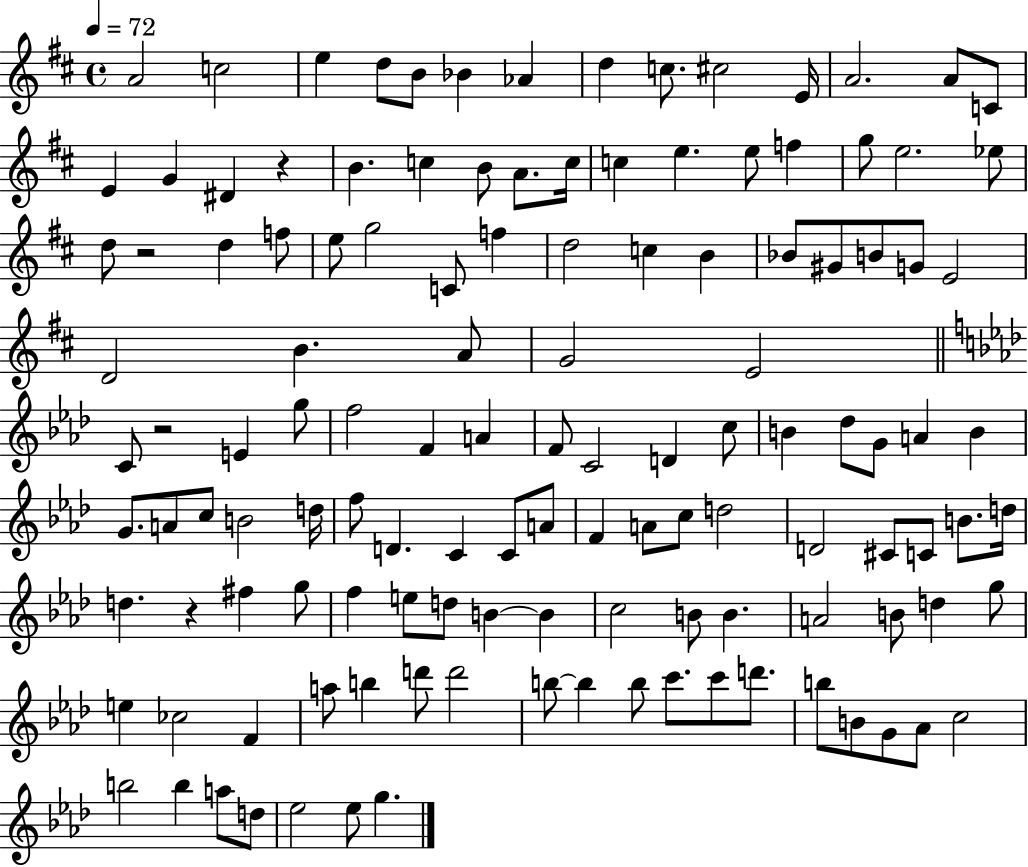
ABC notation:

X:1
T:
M:C
L:1/8
Q:1/4=72
K:D
A4 =c4 | e2 d B _B2 _A2 | d2 =c3/2 ^c4 E/2 | A6 A =C |
E2 G2 ^D2 z2 | B3 =c2 B A3/2 =c/2 | =c2 e3 e =f2 | g e6 _e |
d z4 d2 =f | e g4 =C =f2 | d4 =c2 B2 | _B ^G =B =G E4 |
D4 B3 A | G4 E4 ||
K:Ab
C z4 =E2 g | f4 F2 =A2 | F C4 =D2 c | =B2 d G =A2 =B2 |
G3/2 =A c =B4 =d/2 | f =D3 C2 C =A | F2 =A c =d4 | =D4 ^C =C =B3/2 =d/2 |
=d3 z2 ^f2 g | f2 =e =d =B2- =B2 | c4 =B =B3 | =A4 =B =d2 g |
=e2 _c4 F2 | =a =b2 =d' =d'4 | =b- =b2 =b c'3/2 c' =d'3/2 | =b =B G A c4 |
=b4 =b2 =a =d | e4 e g3 |]